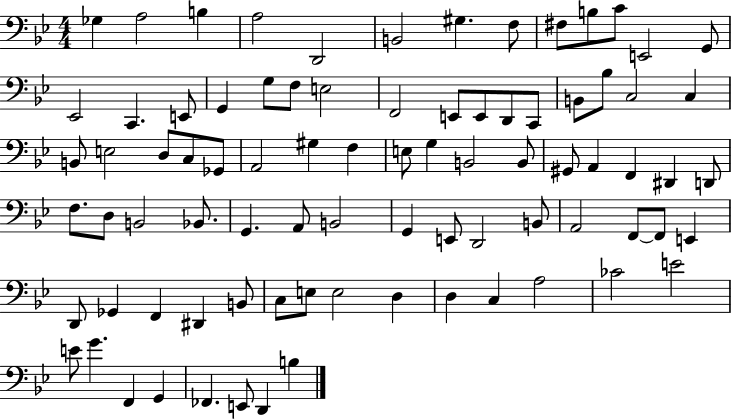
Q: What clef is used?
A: bass